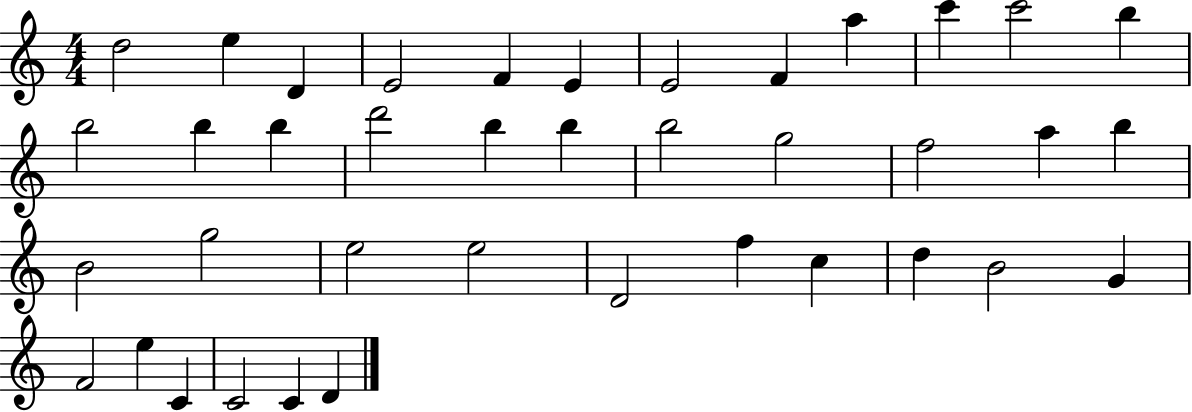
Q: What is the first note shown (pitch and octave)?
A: D5